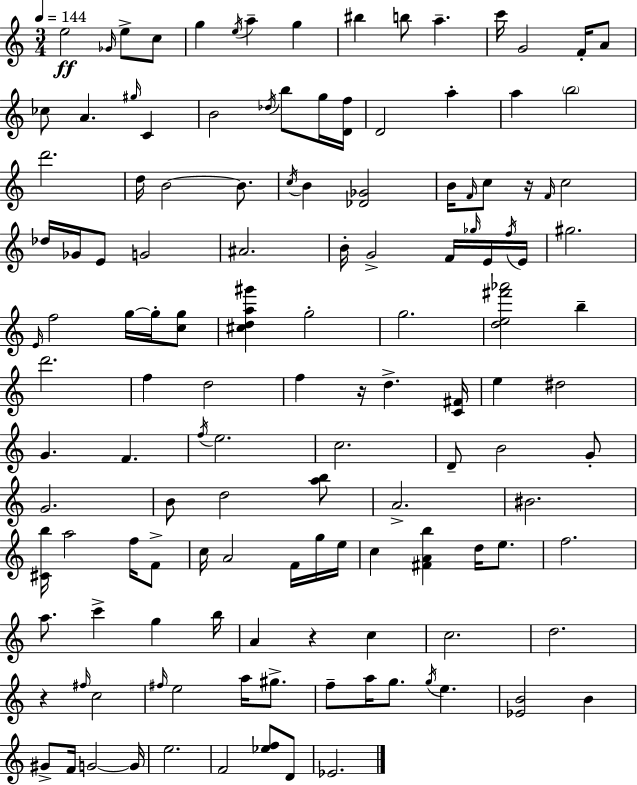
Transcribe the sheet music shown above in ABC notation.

X:1
T:
M:3/4
L:1/8
Q:1/4=144
K:C
!ff!e4 {_G/2} !accent!e c | g2 {/e/2} !tenuto!a2 g2 | ^b2 =b !tenuto!a3 | c'/2 G4 .F/2 A |
_c A3 {^g/2} =C2 | B4 {/_d/2} b g/2 [=Df]/2 | D4 .a2 | a2 b4 |
d'6 | d/2 B4- B3/2 | {/c/2} B2 [_D_G]4 | B/2 {F/2} c z/2 {F/2} c4 |
_d/2 _G/2 E =G4 | ^A6 | .B/2 !accent!G4 F/2 {_g/2} E/2 {/f/2} E/2 | ^g6 |
{E/2} f4 g/2- .g/2 [cg] | [^cda^g']2 .=g4 | g6 | [de^f'_a']4 !tenuto!b2 |
d'6 | f2 d4 | f2 z/2 !accent!d3 [C^F]/2 | e2 ^d4 |
G3 F3 | {/f/2} e6 | c6 | !tenuto!D B4 .G |
G6 | B d4 [ab] | !accent!A6 | ^B6 |
[^Cb]/2 a4 f/2 !accent!F | c/2 A4 F/2 g/2 e/2 | c2 [^FAb]2 d/2 e3/2 | f6 |
a3/2 !accent!c'2 g2 b/2 | A2 z2 c2 | c6 | d6 |
z2 {^f/2} c4 | {^f/2} e4 a/2 !accent!^g3/2 | !tenuto!f a/2 g3/2 {/g/2} e3 | [_EB]4 B2 |
!accent!^G F/2 =G4- =G/2 | e6 | F4 [_ef] D | _E6 |]